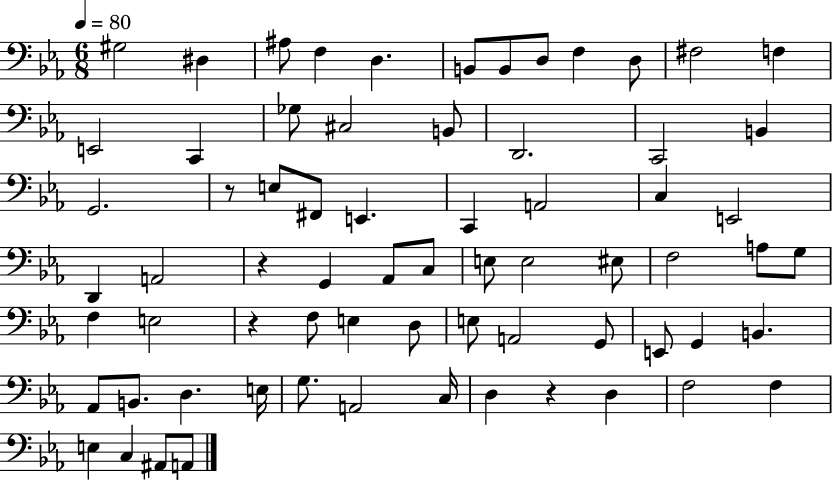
G#3/h D#3/q A#3/e F3/q D3/q. B2/e B2/e D3/e F3/q D3/e F#3/h F3/q E2/h C2/q Gb3/e C#3/h B2/e D2/h. C2/h B2/q G2/h. R/e E3/e F#2/e E2/q. C2/q A2/h C3/q E2/h D2/q A2/h R/q G2/q Ab2/e C3/e E3/e E3/h E#3/e F3/h A3/e G3/e F3/q E3/h R/q F3/e E3/q D3/e E3/e A2/h G2/e E2/e G2/q B2/q. Ab2/e B2/e. D3/q. E3/s G3/e. A2/h C3/s D3/q R/q D3/q F3/h F3/q E3/q C3/q A#2/e A2/e